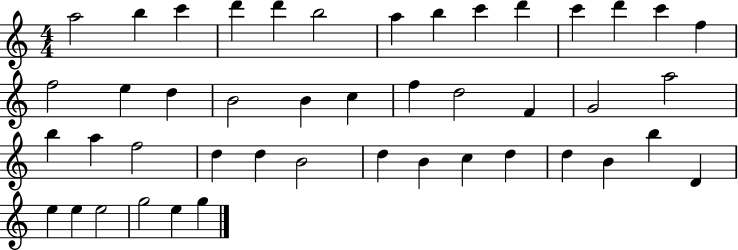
{
  \clef treble
  \numericTimeSignature
  \time 4/4
  \key c \major
  a''2 b''4 c'''4 | d'''4 d'''4 b''2 | a''4 b''4 c'''4 d'''4 | c'''4 d'''4 c'''4 f''4 | \break f''2 e''4 d''4 | b'2 b'4 c''4 | f''4 d''2 f'4 | g'2 a''2 | \break b''4 a''4 f''2 | d''4 d''4 b'2 | d''4 b'4 c''4 d''4 | d''4 b'4 b''4 d'4 | \break e''4 e''4 e''2 | g''2 e''4 g''4 | \bar "|."
}